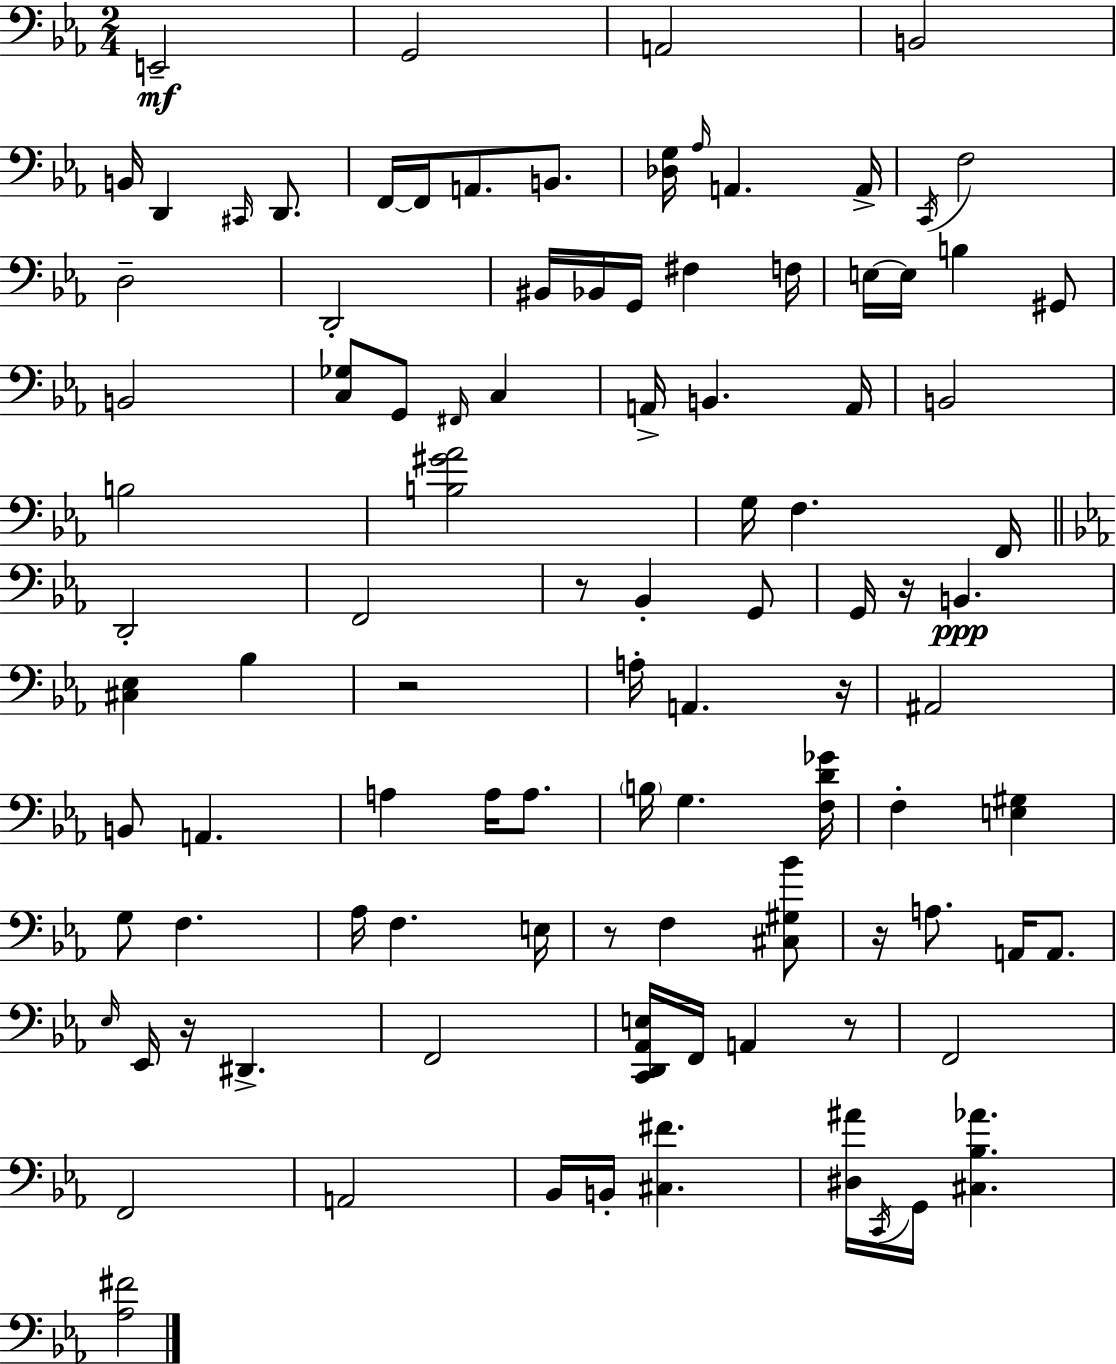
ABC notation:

X:1
T:
M:2/4
L:1/8
K:Cm clef=bass
!mf!!tenuto!=E,,4 | G,,4 | =A,,4 | =B,,4 |
=B,,/2 D,,2 {^C,,/2} D,,3/2 | F,,/2- F,,/2 =A,,3/2 =B,,3/2 | [_D,G,]/2 {A,/2} =A,,3 !accent!=A,,/2 | {/C,,/2} F,4 |
!tenuto!D,4 | .D,,4 | ^B,,/2 _B,,/2 G,,/2 ^F,2 =F,/2 | =E,/2- =E,/2 =B,2 ^G,, |
=B,,4 | [C,_G,] =G,, {^F,,/2} C,2 | !accent!=A,,/2 =B,,3 =A,,/2 | =B,,4 |
=B,4 | [=B,^GA]4 | G,/2 F,3 F,,/2 ||
K:Eb clef=bass
.D,,4 | F,,4 | z .B,,2 G,, | G,,/2 z/2 !ppp!=B,,3 |
[^C,E,]2 B,2 | z4 | .=A,/2 =A,,3 z/2 | ^A,,4 |
=B,, =A,,3 | =A,2 =A,/2 =A,3/2 | =B,/2 G,3 [F,D_G]/2 | .F,2 [=E,^G,]2 |
G, F,3 | A,/2 F,3 =E,/2 | z F,2 [^C,^G,B] | z/2 =A,3/2 =A,,/2 =A,,3/2 |
{E,/2} E,,/2 z/2 !accent!^D,,3 | F,,4 | [C,,D,,A,,=E,]/2 F,,/2 =A,,2 z | F,,4 |
F,,4 | =A,,4 | B,,/2 .=B,,/2 [^C,^F]3 | [^D,^A]/2 {/C,,/2} G,,/2 [^C,B,_A]3 |
[A,^F]4 |]